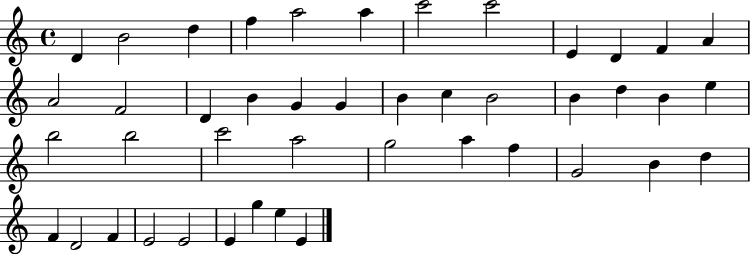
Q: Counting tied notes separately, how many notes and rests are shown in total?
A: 44